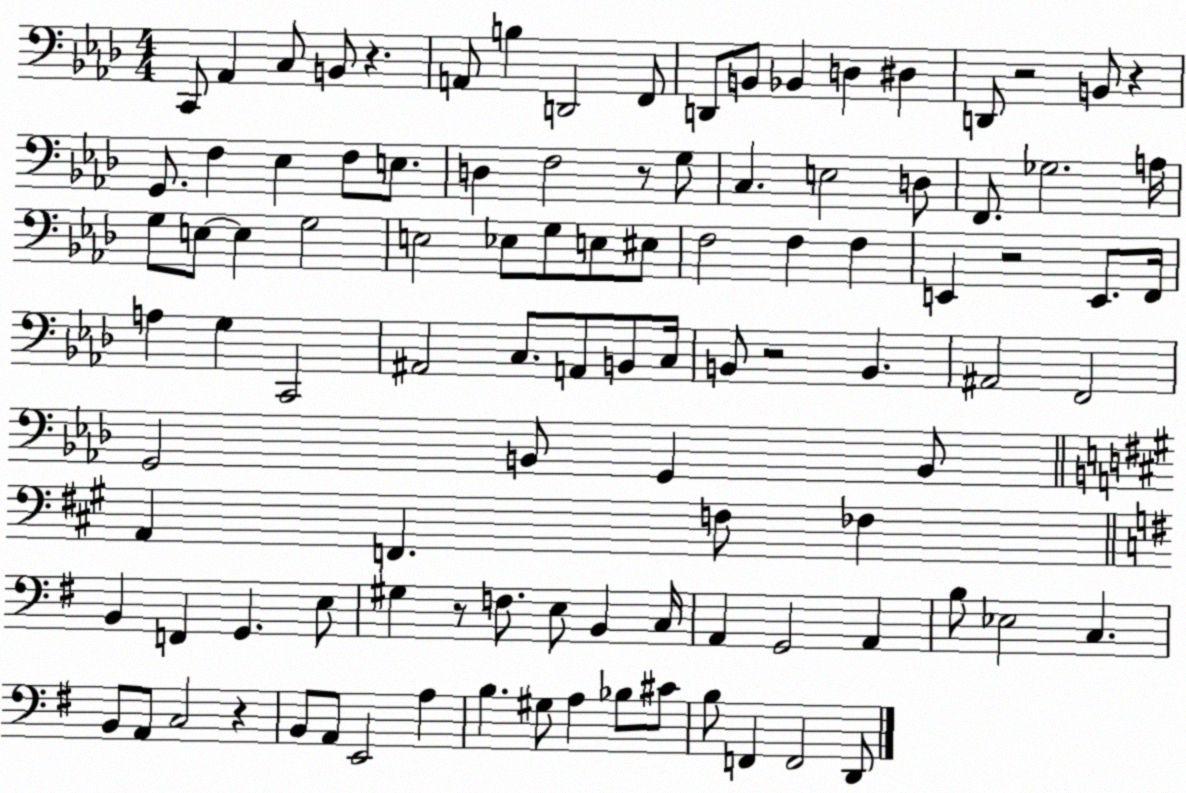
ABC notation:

X:1
T:
M:4/4
L:1/8
K:Ab clef=bass
C,, A,,2 C, =B,, z3 | =A,, =B,2 =D,,4 F,, | =D,, =B,, _B,,2 =D,2 ^D,2 | =D,, z4 =B,, z2 |
G,,3/2 F,2 E,2 F, =E,3/2 | =D,2 F,4 z G, | C,3 =E,4 =D, | F,,3/2 _G,6 =A,/2 |
G, =E,- =E,2 G,4 | =E,4 _E, G, =E, ^E, | F,4 F,2 F,2 | =E,,2 z4 =E,,3/2 F,,/2 |
=A,2 G,2 C,,4 | ^A,,4 C,3/2 =A,, =B,, C,/2 | =B,, z4 =B,,3 | ^A,,4 F,,4 |
G,,4 =B,, G,,2 =B,, ||
K:A clef=bass
A,,2 =F,,3 =F, _F,2 ||
K:G clef=bass
B,,2 =F,,2 G,,3 E, | ^G,2 z =F,3/2 E, B,,2 C,/2 | A,,2 G,,4 A,,2 | B, _E,4 C,3 |
B,, A,, C,4 z2 | B,, A,, E,,4 A,2 | B,3 ^G, A,2 _B, ^C | B, =F,,2 =F,,4 D,, |]